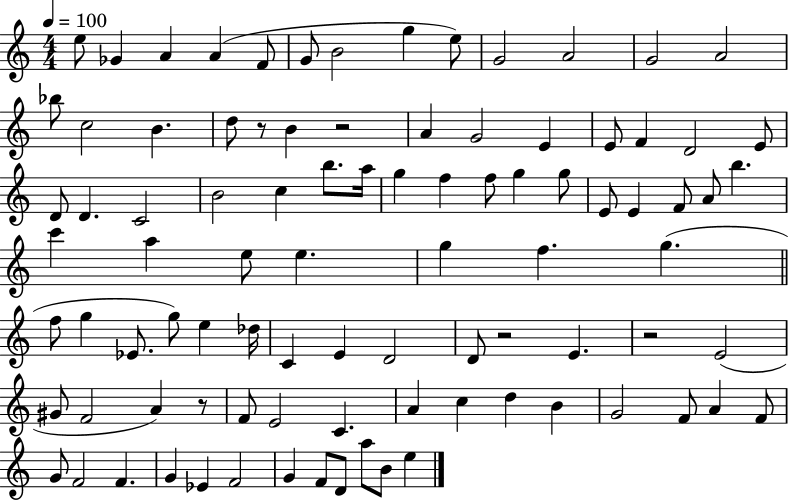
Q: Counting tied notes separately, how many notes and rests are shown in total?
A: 92